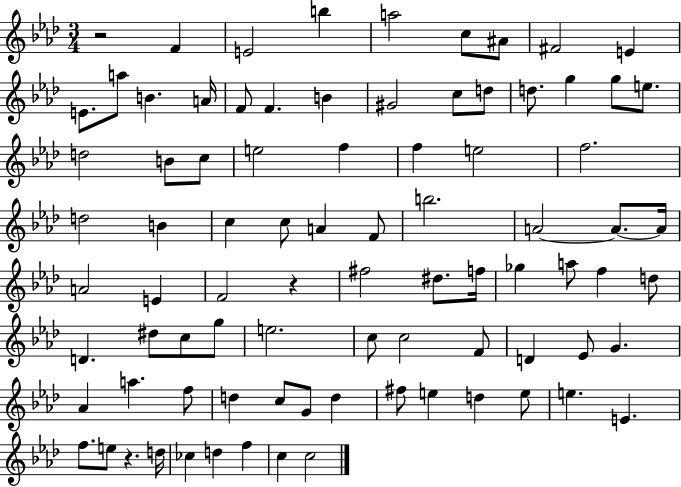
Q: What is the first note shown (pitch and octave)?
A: F4